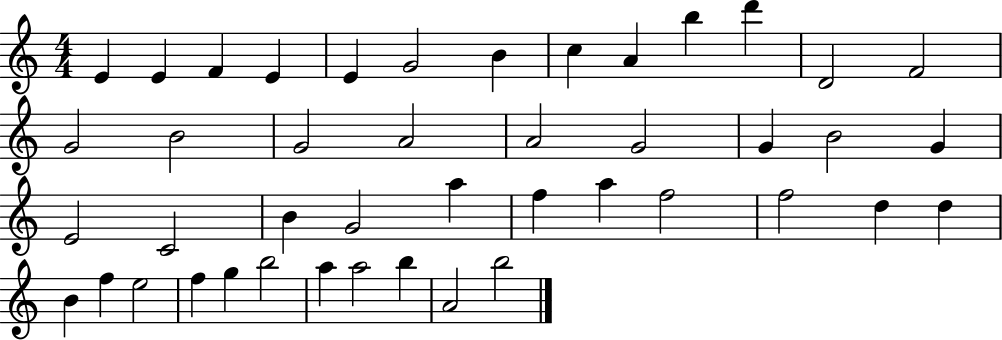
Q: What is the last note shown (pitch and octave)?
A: B5